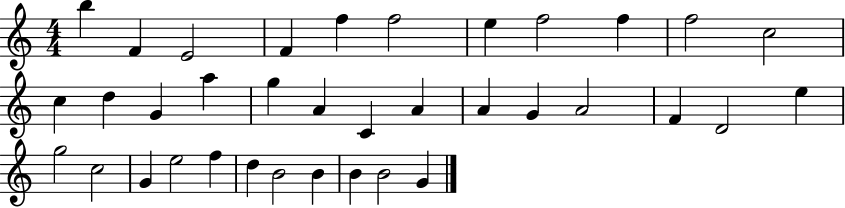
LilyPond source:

{
  \clef treble
  \numericTimeSignature
  \time 4/4
  \key c \major
  b''4 f'4 e'2 | f'4 f''4 f''2 | e''4 f''2 f''4 | f''2 c''2 | \break c''4 d''4 g'4 a''4 | g''4 a'4 c'4 a'4 | a'4 g'4 a'2 | f'4 d'2 e''4 | \break g''2 c''2 | g'4 e''2 f''4 | d''4 b'2 b'4 | b'4 b'2 g'4 | \break \bar "|."
}